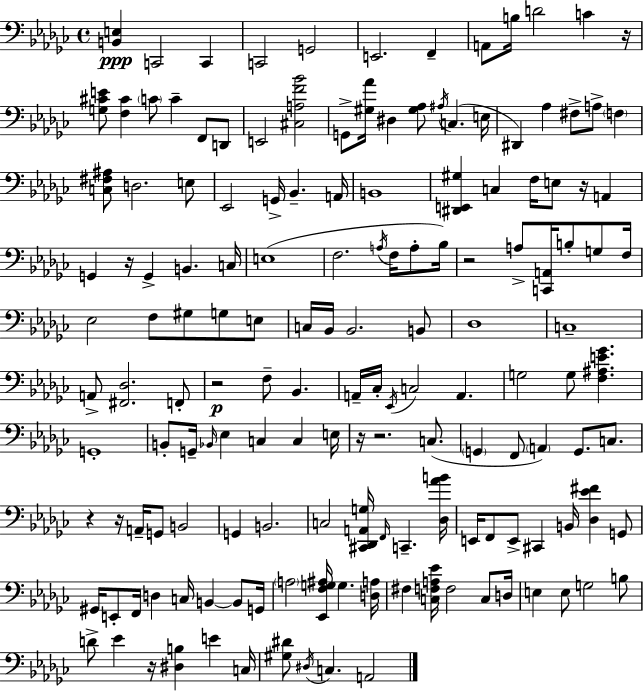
{
  \clef bass
  \time 4/4
  \defaultTimeSignature
  \key ees \minor
  <b, e>4\ppp c,2 c,4 | c,2 g,2 | e,2. f,4-- | a,8 b16 d'2 c'4 r16 | \break <g cis' e'>8 <f cis'>4 \parenthesize c'8 c'4-- f,8 d,8 | e,2 <cis a f' bes'>2 | g,8-> <gis aes'>16 dis4 <gis aes>8 \acciaccatura { ais16 }( c4. e16 | dis,4) aes4 fis8-> a8-> \parenthesize f4 | \break <c fis ais>8 d2. e8 | ees,2 g,16-> bes,4.-- a,16 | b,1 | <dis, e, gis>4 c4 f16 e8 r16 a,4 | \break g,4 r16 g,4-> b,4. c16 | e1( | f2. \acciaccatura { a16 } f16 a8-. bes16) | r2 a8-> <c, a,>16 b8-. g8 f16 | \break ees2 f8 gis8 g8 e8 | c16 bes,16 bes,2. b,8 | des1 | c1-- | \break a,8-> <fis, des>2. f,8-. | r2\p f8-- bes,4. | a,16-- ces16-. \acciaccatura { ees,16 } c2 a,4. | g2 g8 <f ais e' ges'>4. | \break g,1-. | b,8-. g,16-- \grace { bes,16 } ees4 c4 c4 e16 | r16 r2. c8.( | \parenthesize g,4 f,8 \parenthesize a,4) g,8. c8. | \break r4 r16 a,16-- g,8 b,2 | g,4 b,2. | c2 <cis, des, a, g>16 \grace { f,16 } c,4.-- <des aes' b'>16 | e,16 f,8 e,8-> cis,4 b,16 <des ees' fis'>4 g,8 | \break gis,16 e,8-. f,16 d4 c16 b,4~ b,8 g,16 | \parenthesize a2 <ees, f g ais>16 g4. <d a>16 | fis4 <c f a ees'>16 f2 c8 d16 | e4 e8 g2 b8 | \break d'8-> ees'4 r16 <dis b>4 e'4 c16 | <gis dis'>8 \acciaccatura { dis16 } c4. a,2 | \bar "|."
}